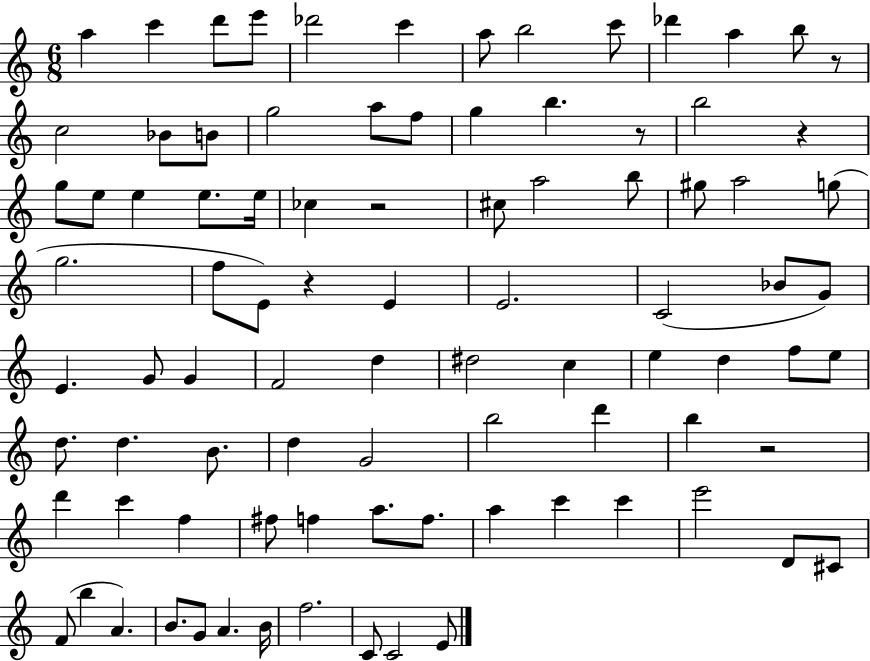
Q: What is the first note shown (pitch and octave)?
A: A5